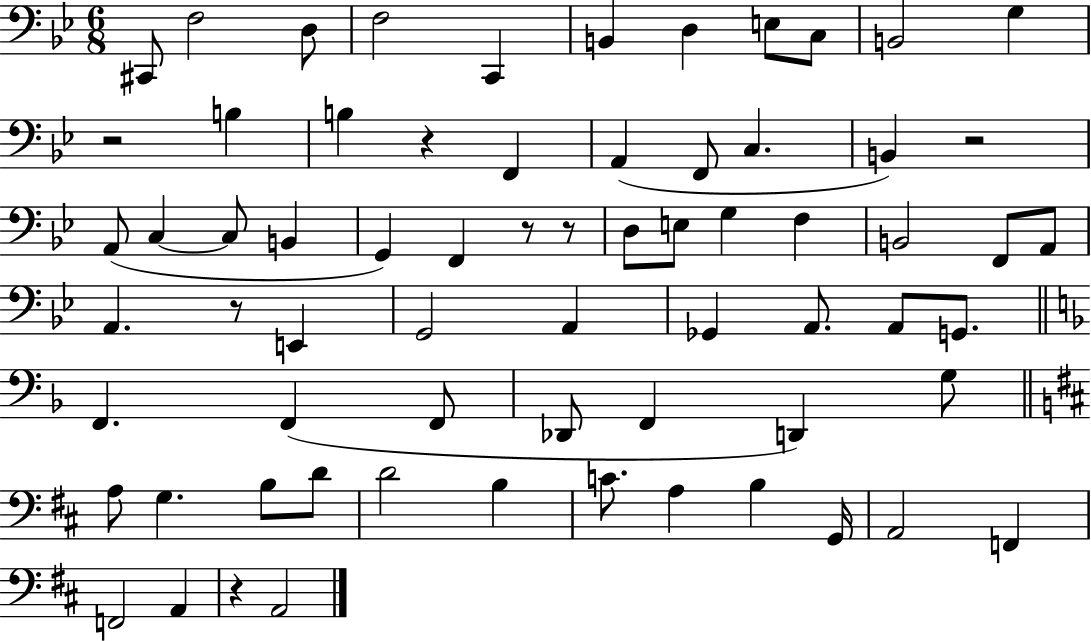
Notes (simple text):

C#2/e F3/h D3/e F3/h C2/q B2/q D3/q E3/e C3/e B2/h G3/q R/h B3/q B3/q R/q F2/q A2/q F2/e C3/q. B2/q R/h A2/e C3/q C3/e B2/q G2/q F2/q R/e R/e D3/e E3/e G3/q F3/q B2/h F2/e A2/e A2/q. R/e E2/q G2/h A2/q Gb2/q A2/e. A2/e G2/e. F2/q. F2/q F2/e Db2/e F2/q D2/q G3/e A3/e G3/q. B3/e D4/e D4/h B3/q C4/e. A3/q B3/q G2/s A2/h F2/q F2/h A2/q R/q A2/h